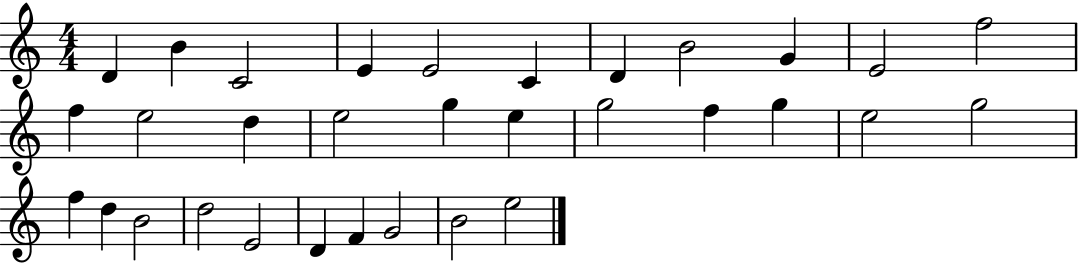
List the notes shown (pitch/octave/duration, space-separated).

D4/q B4/q C4/h E4/q E4/h C4/q D4/q B4/h G4/q E4/h F5/h F5/q E5/h D5/q E5/h G5/q E5/q G5/h F5/q G5/q E5/h G5/h F5/q D5/q B4/h D5/h E4/h D4/q F4/q G4/h B4/h E5/h